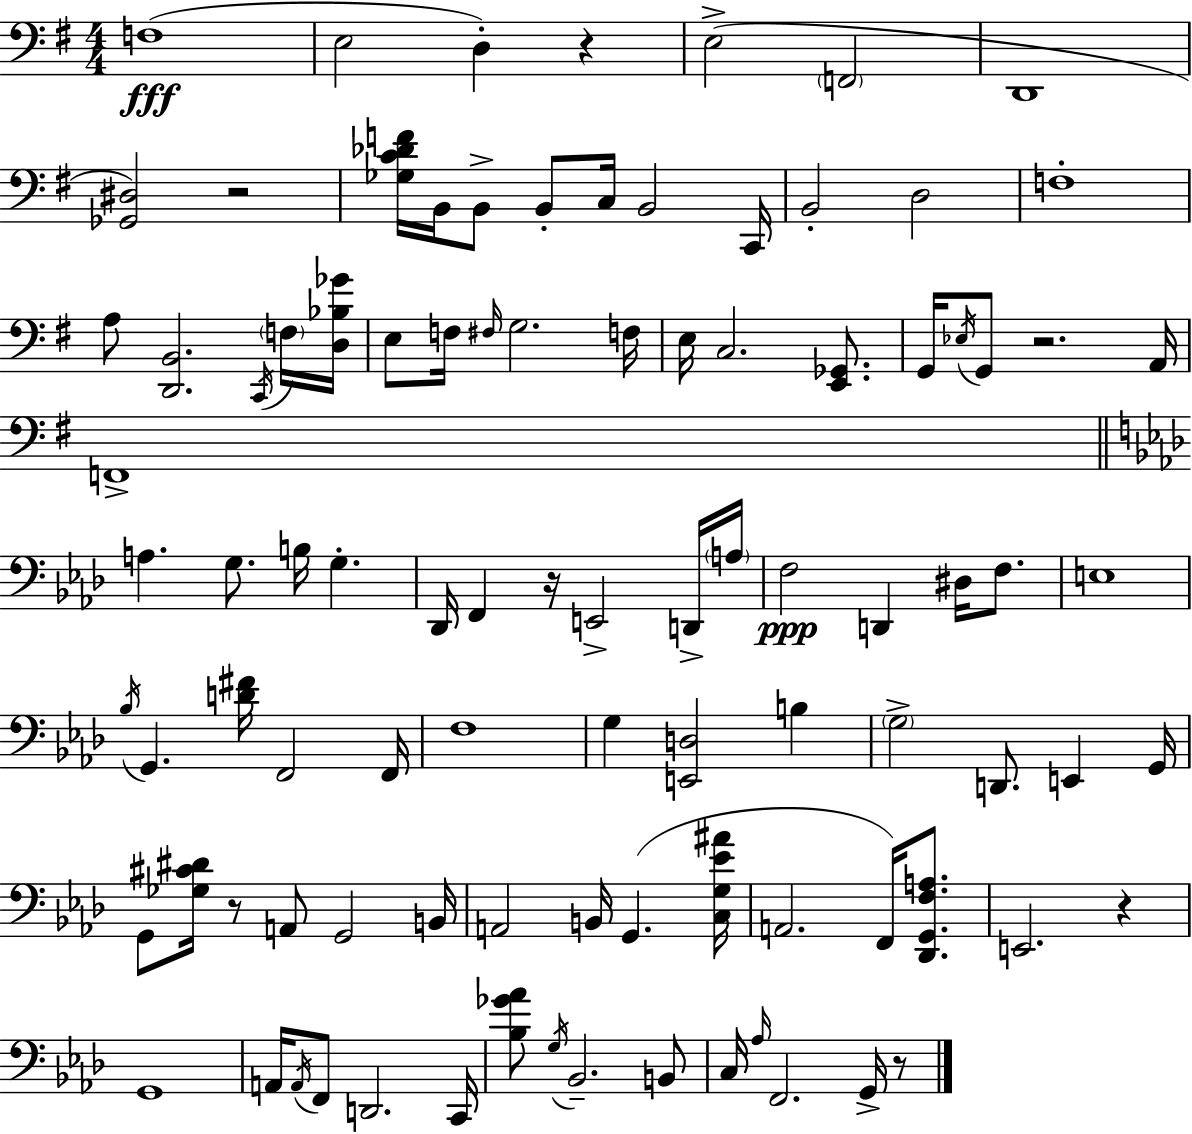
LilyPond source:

{
  \clef bass
  \numericTimeSignature
  \time 4/4
  \key e \minor
  f1(\fff | e2 d4-.) r4 | e2->( \parenthesize f,2 | d,1 | \break <ges, dis>2) r2 | <ges c' des' f'>16 b,16 b,8-> b,8-. c16 b,2 c,16 | b,2-. d2 | f1-. | \break a8 <d, b,>2. \acciaccatura { c,16 } \parenthesize f16 <d bes ges'>16 | e8 f16 \grace { fis16 } g2. f16 | e16 c2. <e, ges,>8. | g,16 \acciaccatura { ees16 } g,8 r2. a,16 | \break f,1-> | \bar "||" \break \key aes \major a4. g8. b16 g4.-. | des,16 f,4 r16 e,2-> d,16-> \parenthesize a16 | f2\ppp d,4 dis16 f8. | e1 | \break \acciaccatura { bes16 } g,4. <d' fis'>16 f,2 f,16 | f1 | g4 <e, d>2 b4 | \parenthesize g2-> d,8. e,4 g,16 | \break g,8 <ges cis' dis'>16 r8 a,8 g,2 b,16 | a,2 b,16 g,4.( <c g ees' ais'>16 | a,2. f,16) <des, g, f a>8. | e,2. r4 | \break g,1 | a,16 \acciaccatura { a,16 } f,8 d,2. c,16 | <bes ges' aes'>8 \acciaccatura { g16 } bes,2.-- b,8 | c16 \grace { aes16 } f,2. g,16-> r8 | \break \bar "|."
}